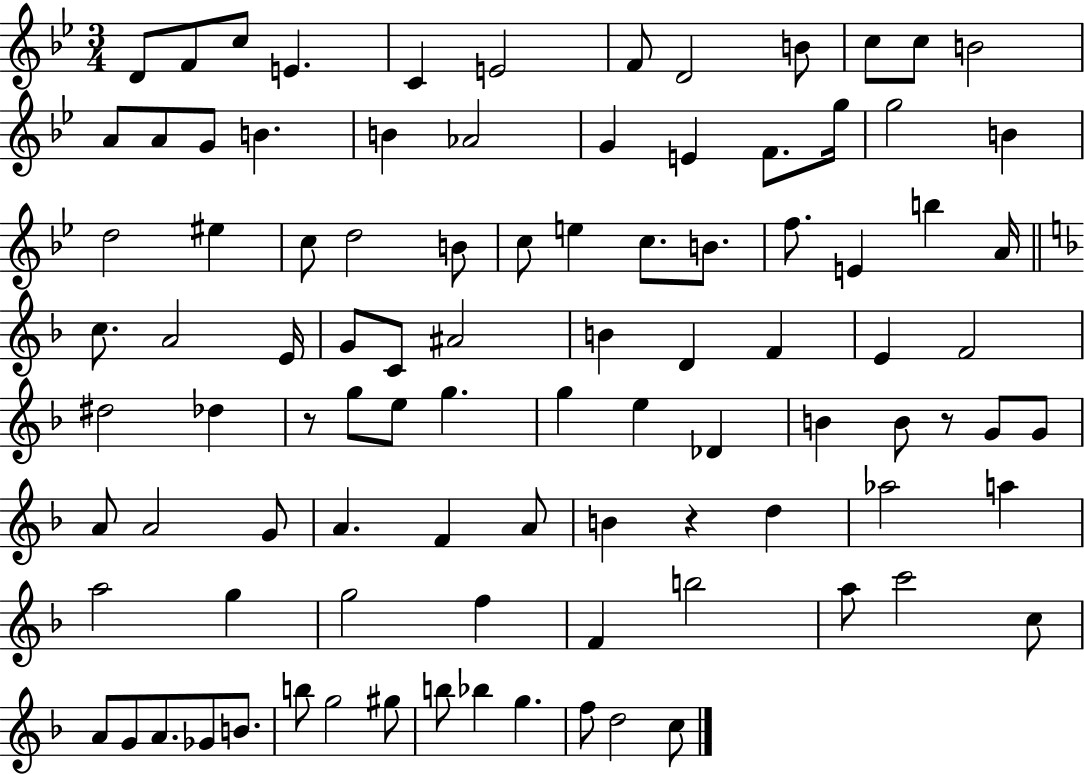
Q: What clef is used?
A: treble